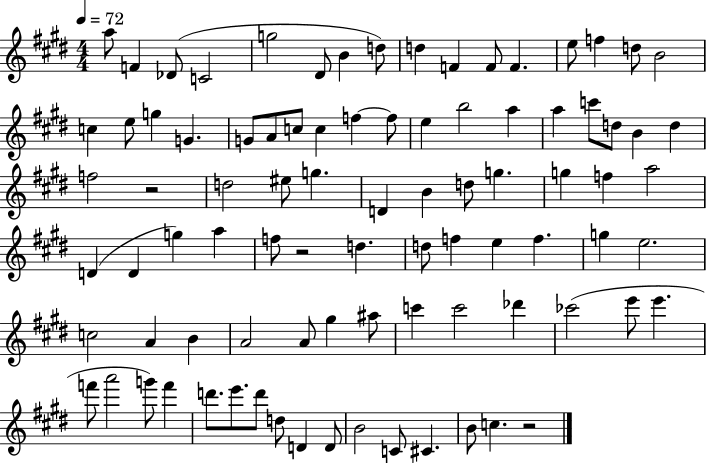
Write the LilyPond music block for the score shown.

{
  \clef treble
  \numericTimeSignature
  \time 4/4
  \key e \major
  \tempo 4 = 72
  a''8 f'4 des'8( c'2 | g''2 dis'8 b'4 d''8) | d''4 f'4 f'8 f'4. | e''8 f''4 d''8 b'2 | \break c''4 e''8 g''4 g'4. | g'8 a'8 c''8 c''4 f''4~ f''8 | e''4 b''2 a''4 | a''4 c'''8 d''8 b'4 d''4 | \break f''2 r2 | d''2 eis''8 g''4. | d'4 b'4 d''8 g''4. | g''4 f''4 a''2 | \break d'4( d'4 g''4) a''4 | f''8 r2 d''4. | d''8 f''4 e''4 f''4. | g''4 e''2. | \break c''2 a'4 b'4 | a'2 a'8 gis''4 ais''8 | c'''4 c'''2 des'''4 | ces'''2( e'''8 e'''4. | \break f'''8 a'''2 g'''8) f'''4 | d'''8. e'''8. d'''8 d''8 d'4 d'8 | b'2 c'8 cis'4. | b'8 c''4. r2 | \break \bar "|."
}